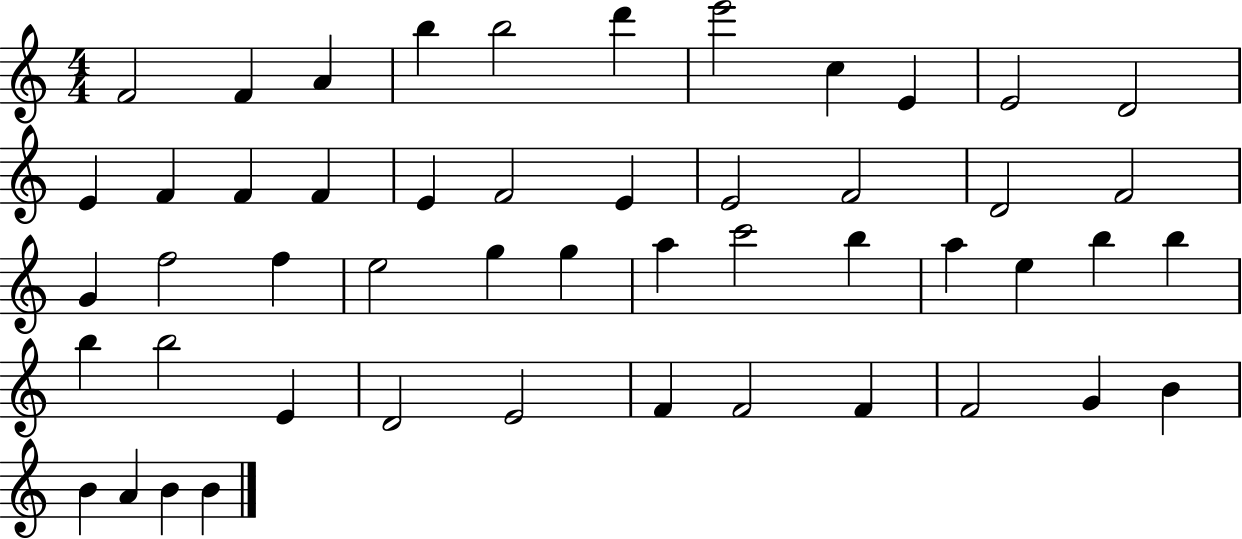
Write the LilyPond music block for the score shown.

{
  \clef treble
  \numericTimeSignature
  \time 4/4
  \key c \major
  f'2 f'4 a'4 | b''4 b''2 d'''4 | e'''2 c''4 e'4 | e'2 d'2 | \break e'4 f'4 f'4 f'4 | e'4 f'2 e'4 | e'2 f'2 | d'2 f'2 | \break g'4 f''2 f''4 | e''2 g''4 g''4 | a''4 c'''2 b''4 | a''4 e''4 b''4 b''4 | \break b''4 b''2 e'4 | d'2 e'2 | f'4 f'2 f'4 | f'2 g'4 b'4 | \break b'4 a'4 b'4 b'4 | \bar "|."
}